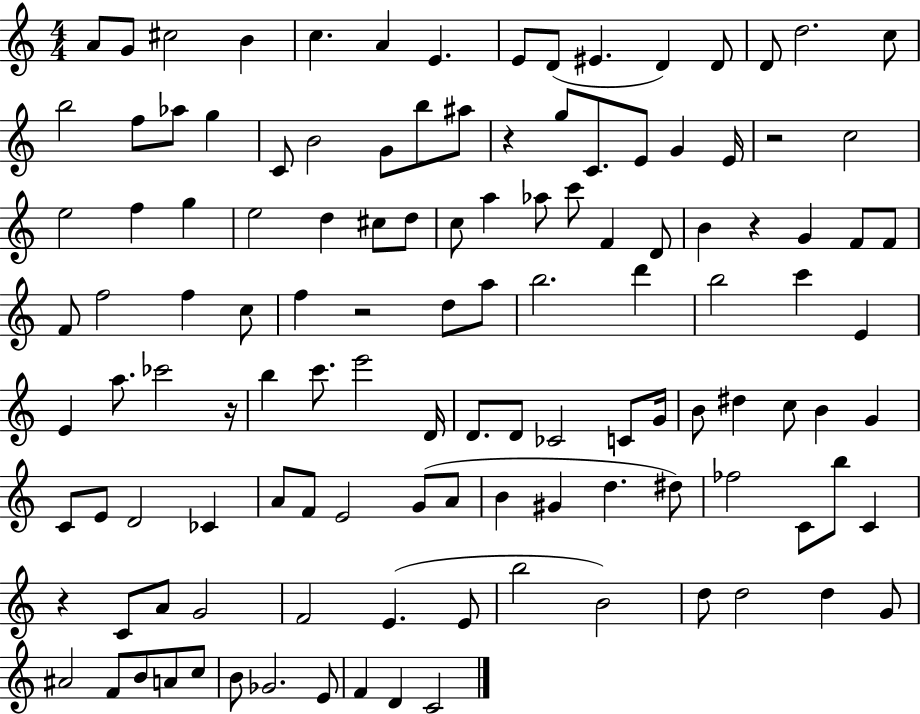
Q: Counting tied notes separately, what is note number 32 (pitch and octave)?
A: F5